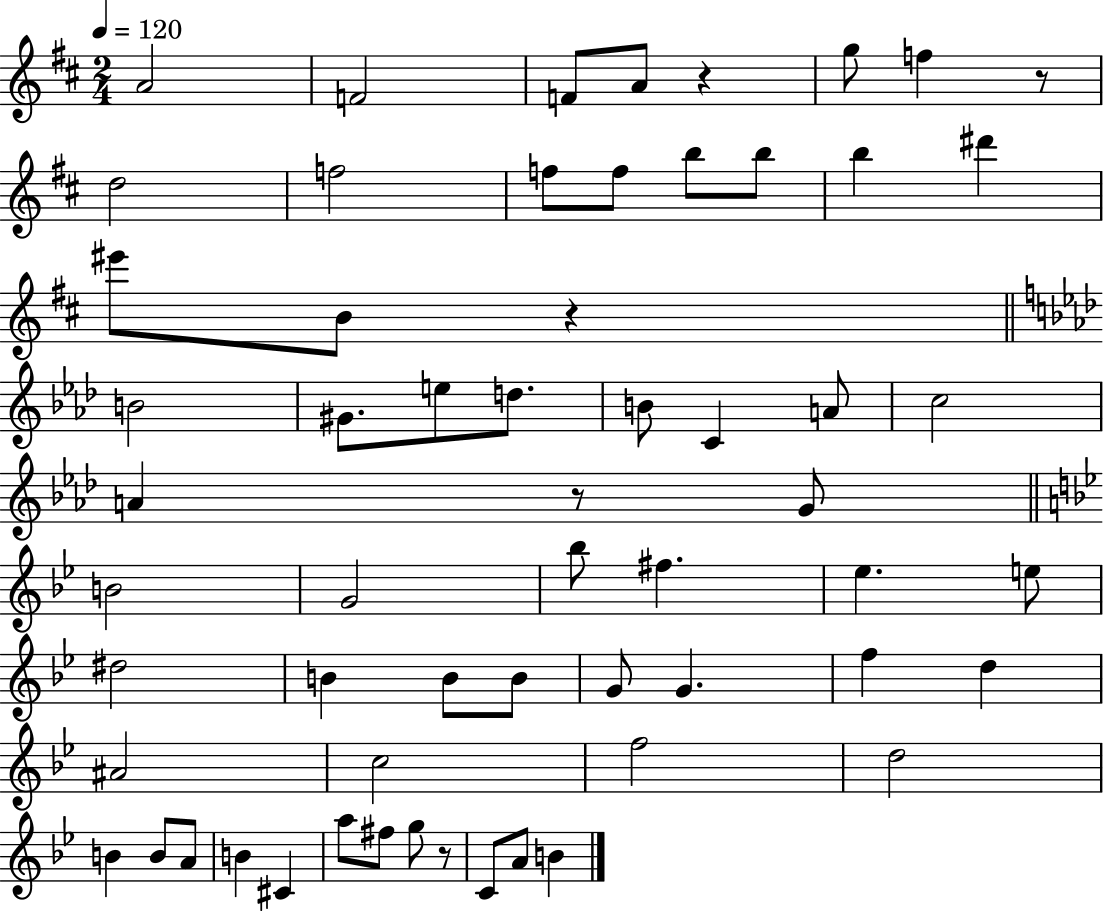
A4/h F4/h F4/e A4/e R/q G5/e F5/q R/e D5/h F5/h F5/e F5/e B5/e B5/e B5/q D#6/q E#6/e B4/e R/q B4/h G#4/e. E5/e D5/e. B4/e C4/q A4/e C5/h A4/q R/e G4/e B4/h G4/h Bb5/e F#5/q. Eb5/q. E5/e D#5/h B4/q B4/e B4/e G4/e G4/q. F5/q D5/q A#4/h C5/h F5/h D5/h B4/q B4/e A4/e B4/q C#4/q A5/e F#5/e G5/e R/e C4/e A4/e B4/q